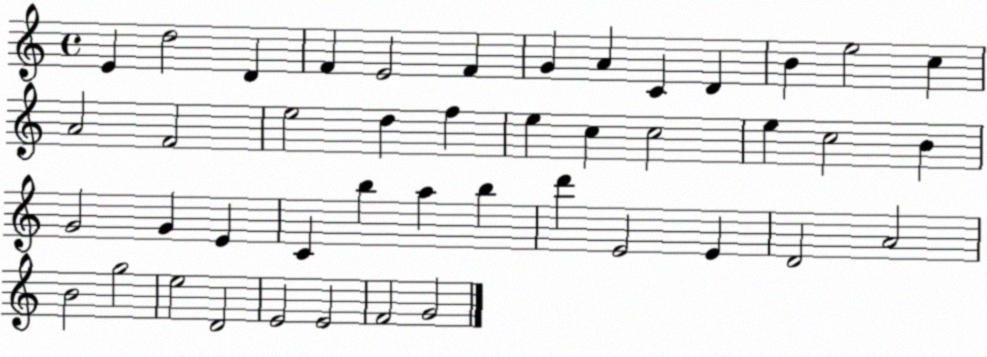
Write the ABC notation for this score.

X:1
T:
M:C
L:1/8
K:C
E2 d4 D2 | F2 E4 F2 | G2 A2 C2 D2 | B2 e4 c2 |
A4 F4 | e4 d2 f2 | e2 c2 c4 | e2 c4 B2 |
G4 G2 E2 | C2 b2 a2 b2 | d'2 E4 E2 | D4 A4 |
B4 g4 | e4 D4 | E4 E4 | F4 G4 |]